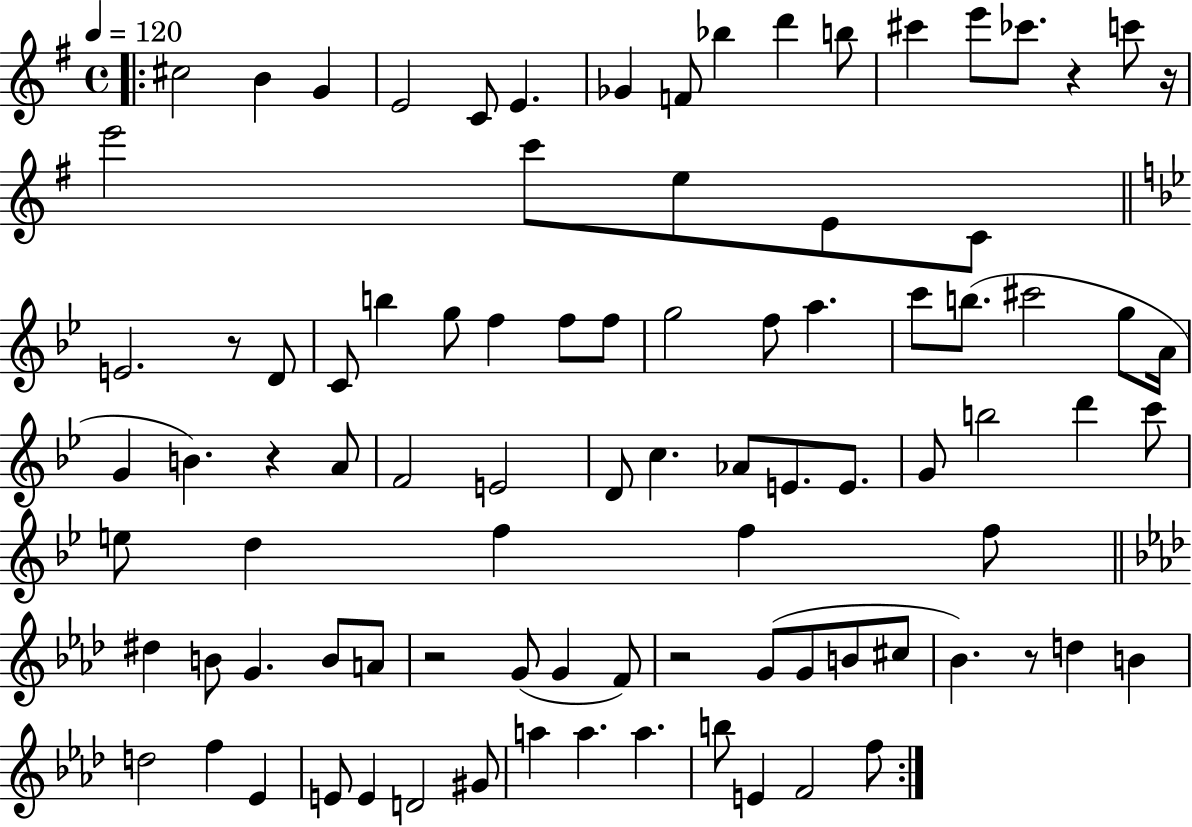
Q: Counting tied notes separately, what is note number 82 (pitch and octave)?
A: E4